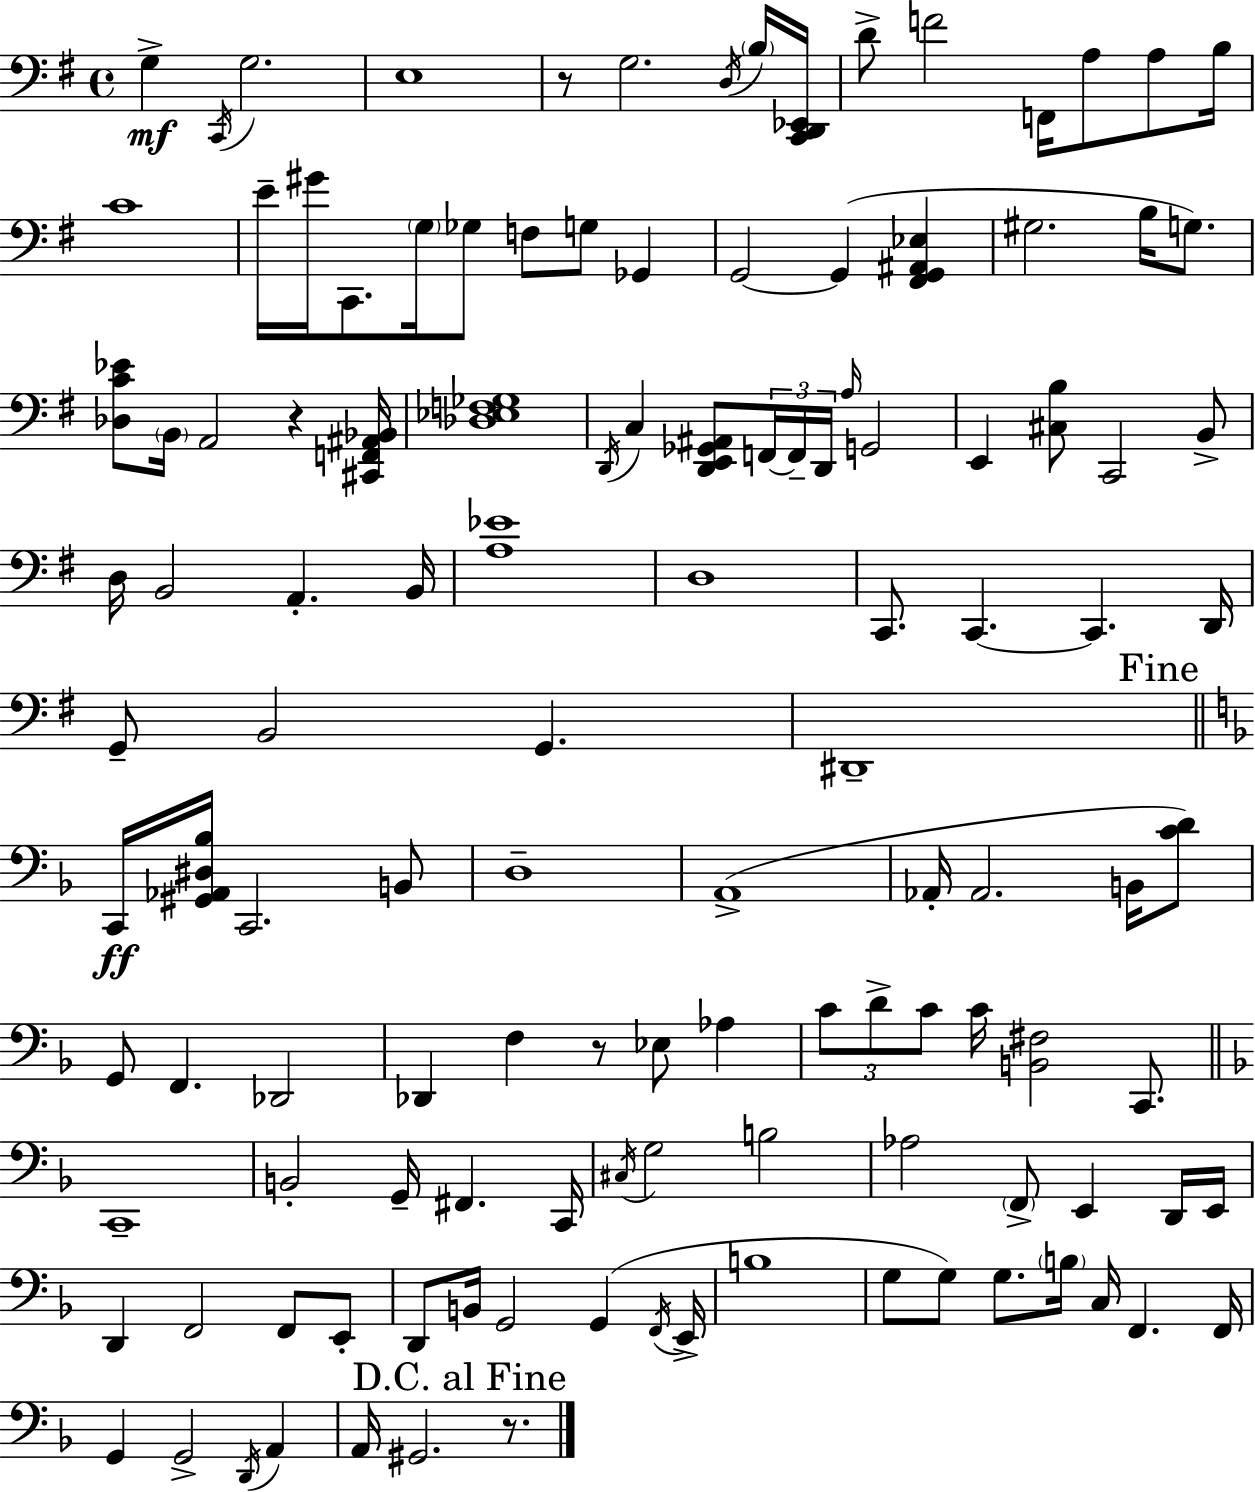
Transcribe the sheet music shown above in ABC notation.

X:1
T:
M:C
L:1/8
K:Em clef=bass
!mf!!accent!G,2 {/C,,/2} G,6 | E,8 | z G,6 {/D,/2} B,/2 [C,,D,,_E,,]/2 | !accent!D =F4 =F,,/2 A, A, B,/2 |
C8 | !tenuto!E/2 ^G/2 C,,3/2 =G,/2 _G, =F, =G, _G,,2 | G,,4- (G,,2 [F,,G,,^A,,_E,]2 | ^G,6 B,/2 =G,3/2) |
[_D,C_E] B,,/2 A,,4 z2 [^C,,=F,,^A,,_B,,]/2 | [_D,_E,=F,_G,]8 | {/D,,/2} C,2 [D,,E,,_G,,^A,,] (3=F,,/2- !tenuto!=F,,/2 D,,/2 {=A,/2} =G,,4 | E,,2 [^C,B,] =C,,4 !accent!B,, |
D,/2 B,,4 .A,,3 B,,/2 | [A,_E]8 | D,8 | C,,3/2 C,,3- C,,3 D,,/2 |
!tenuto!G,, B,,4 G,,3 | !tenuto!^D,,8 "^Fine"||
K:Dm clef=bass
!ff!C,,/2 [^G,,_A,,^D,B,]/2 C,,6 =B,, | !tenuto!D,8 | (!accent!A,,8 | ._A,,/2 _A,,6 =B,,/2 [CD]) |
G,, F,,3 _D,,4 | _D,,2 F,2 z _E, _A,2 | (3C !accent!D C C/2 [=B,,^F,]4 C,,3/2 ||
K:F clef=bass
!tenuto!C,,8 | .=B,,4 !tenuto!G,,/2 ^F,,3 C,,/2 | {/^C,/2} G,4 =B,4 | _A,4 !accent!F,, E,,2 D,,/2 E,,/2 |
D,,2 F,,4 F,, .E,, | D,, =B,,/2 G,,4 (G,,2 {/F,,/2} !accent!E,,/2 | =B,8 | G, G,) G,3/2 =B,/2 C,/2 F,,3 F,,/2 |
G,,2 !accent!G,,4 {/D,,/2} A,,2 | A,,/2 ^G,,6 z3/2 "^D.C. al Fine"|]